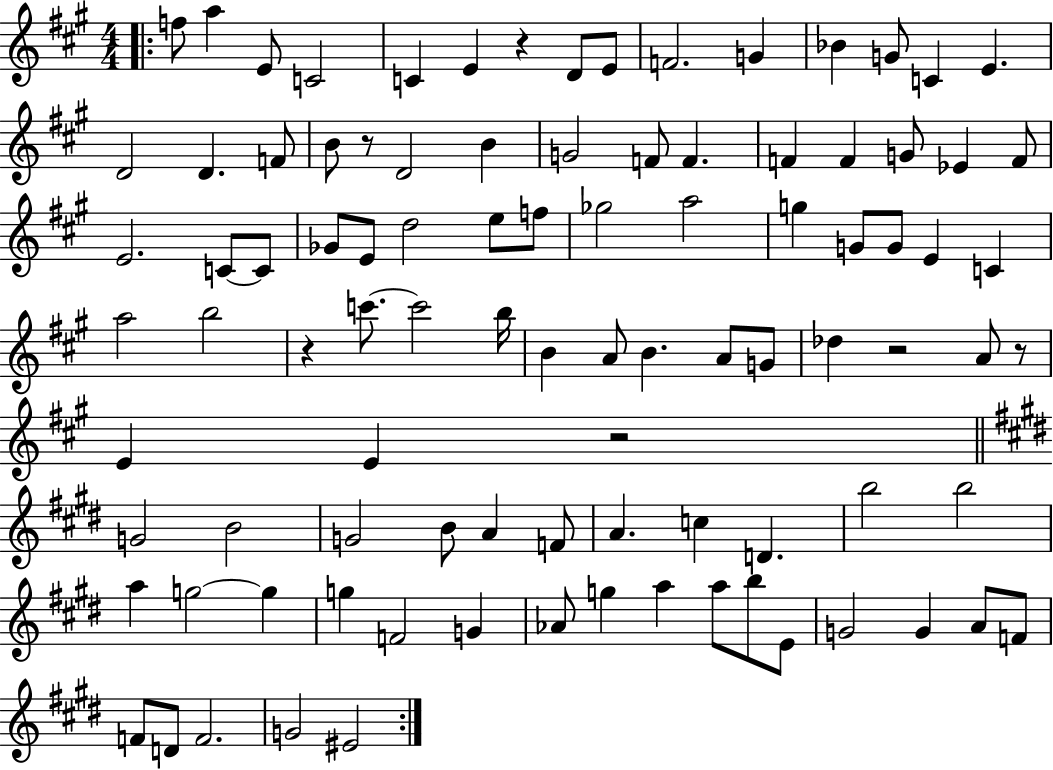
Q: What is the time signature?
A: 4/4